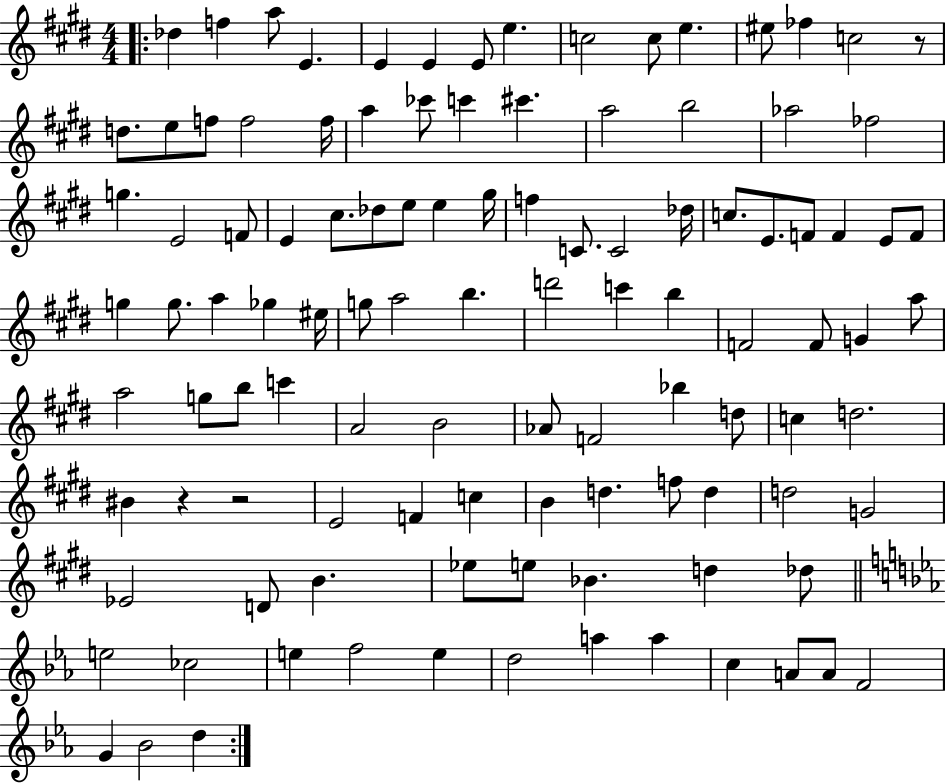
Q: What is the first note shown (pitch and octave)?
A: Db5